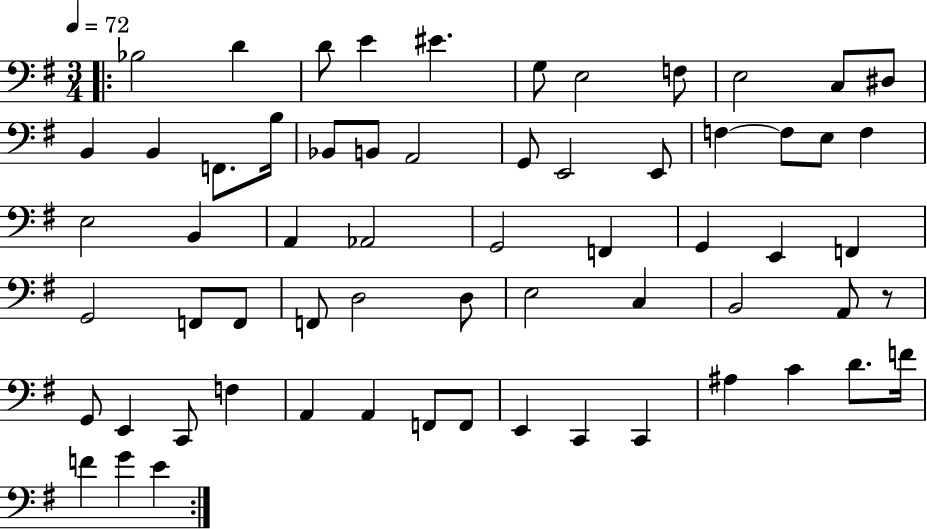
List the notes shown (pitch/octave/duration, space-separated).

Bb3/h D4/q D4/e E4/q E#4/q. G3/e E3/h F3/e E3/h C3/e D#3/e B2/q B2/q F2/e. B3/s Bb2/e B2/e A2/h G2/e E2/h E2/e F3/q F3/e E3/e F3/q E3/h B2/q A2/q Ab2/h G2/h F2/q G2/q E2/q F2/q G2/h F2/e F2/e F2/e D3/h D3/e E3/h C3/q B2/h A2/e R/e G2/e E2/q C2/e F3/q A2/q A2/q F2/e F2/e E2/q C2/q C2/q A#3/q C4/q D4/e. F4/s F4/q G4/q E4/q